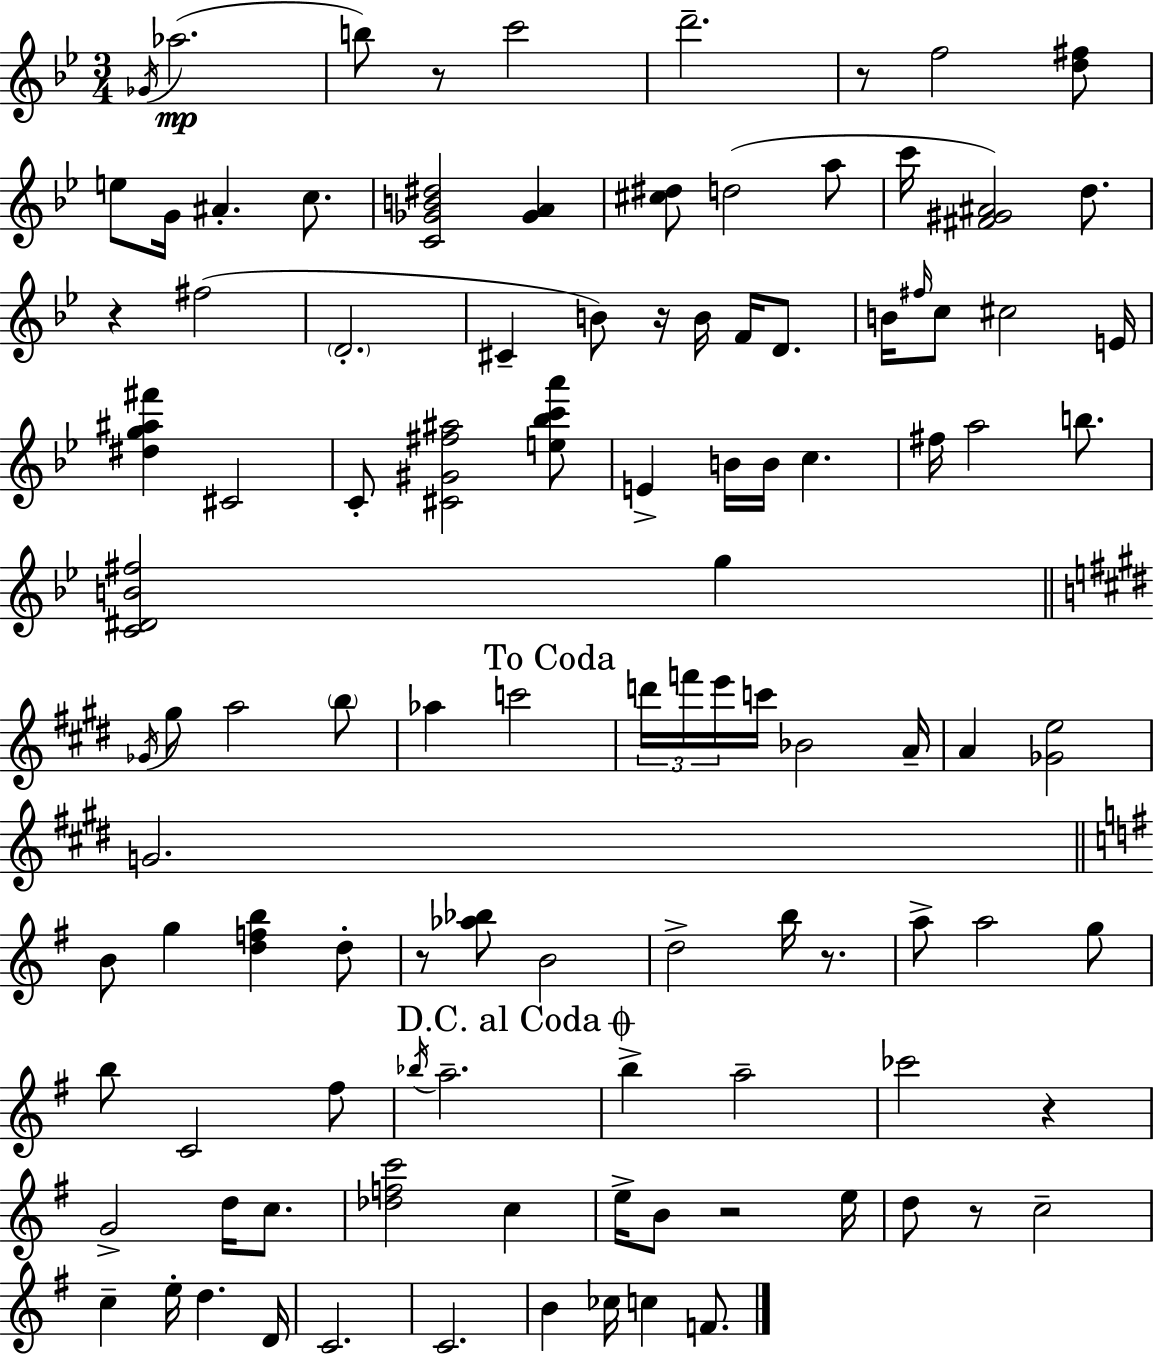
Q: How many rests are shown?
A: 9